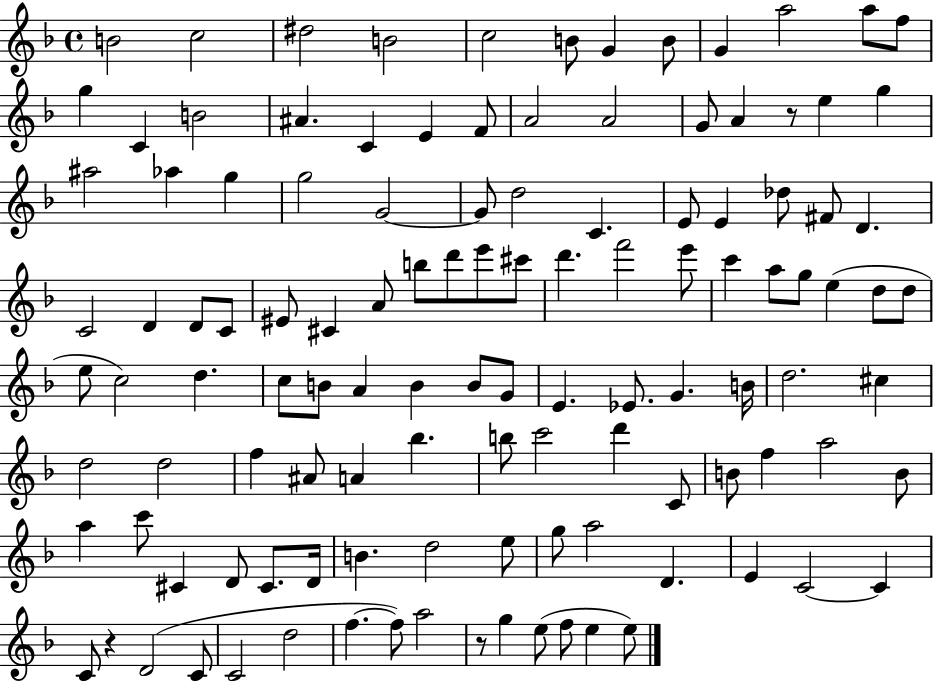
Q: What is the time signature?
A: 4/4